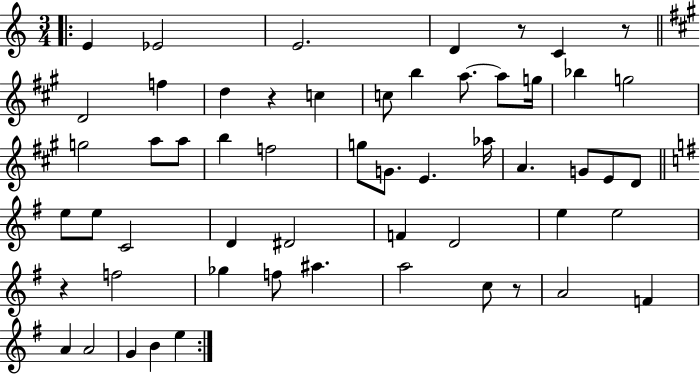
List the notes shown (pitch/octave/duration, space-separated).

E4/q Eb4/h E4/h. D4/q R/e C4/q R/e D4/h F5/q D5/q R/q C5/q C5/e B5/q A5/e. A5/e G5/s Bb5/q G5/h G5/h A5/e A5/e B5/q F5/h G5/e G4/e. E4/q. Ab5/s A4/q. G4/e E4/e D4/e E5/e E5/e C4/h D4/q D#4/h F4/q D4/h E5/q E5/h R/q F5/h Gb5/q F5/e A#5/q. A5/h C5/e R/e A4/h F4/q A4/q A4/h G4/q B4/q E5/q